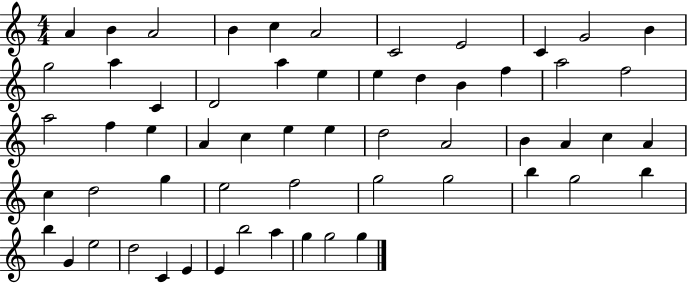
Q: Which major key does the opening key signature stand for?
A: C major